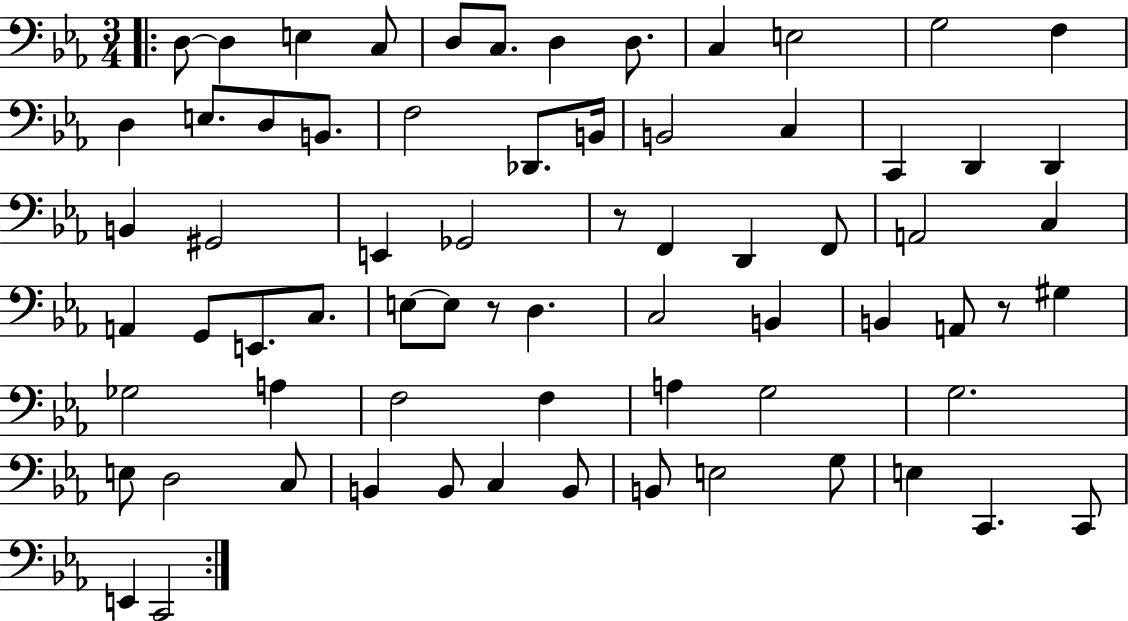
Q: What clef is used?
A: bass